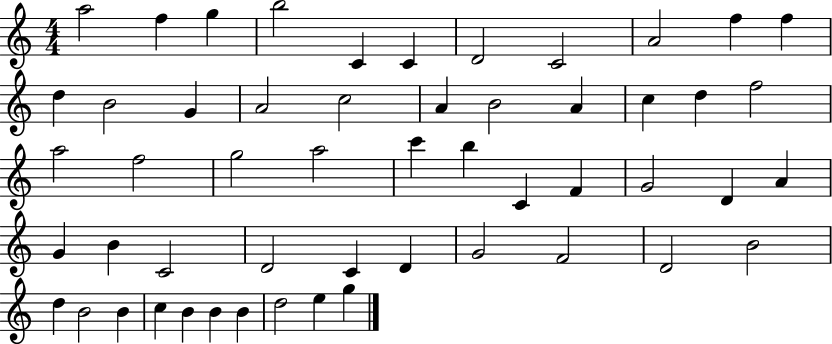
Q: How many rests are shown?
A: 0